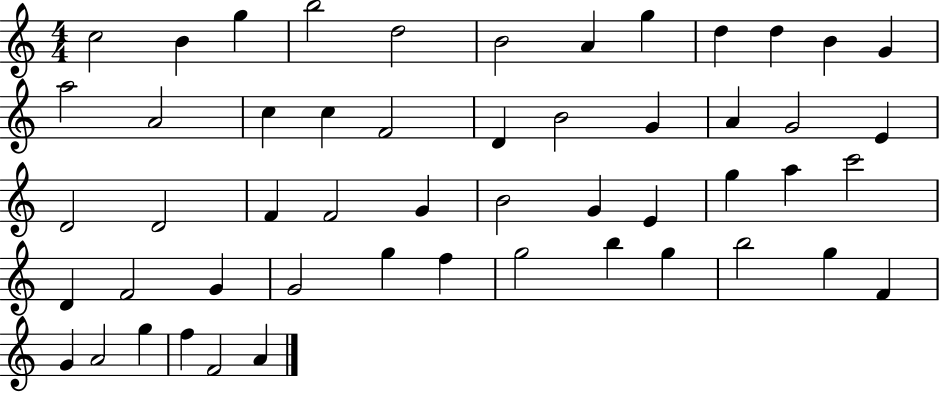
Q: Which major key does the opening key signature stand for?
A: C major